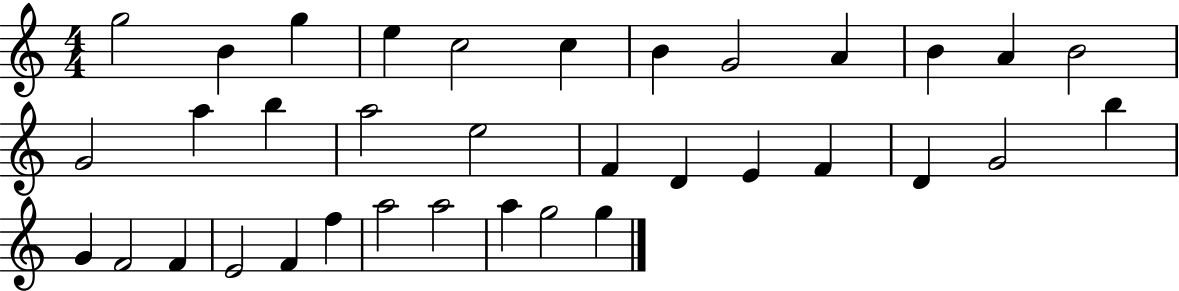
G5/h B4/q G5/q E5/q C5/h C5/q B4/q G4/h A4/q B4/q A4/q B4/h G4/h A5/q B5/q A5/h E5/h F4/q D4/q E4/q F4/q D4/q G4/h B5/q G4/q F4/h F4/q E4/h F4/q F5/q A5/h A5/h A5/q G5/h G5/q